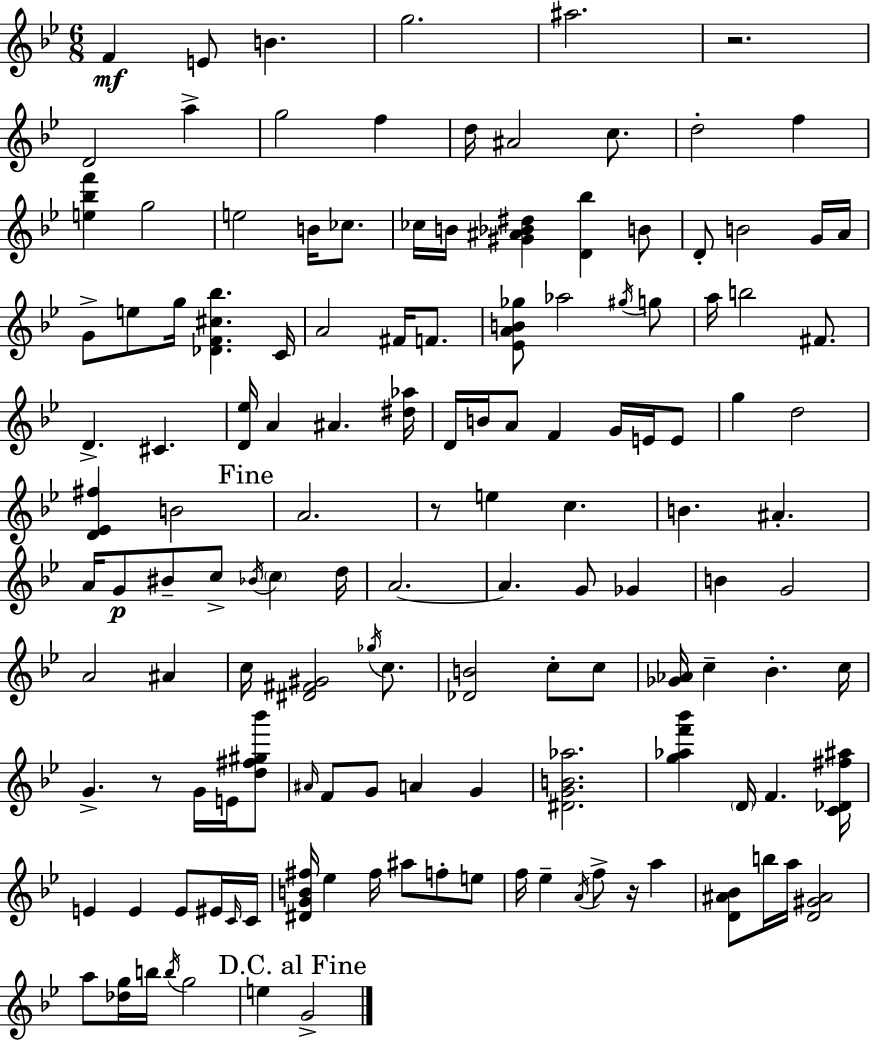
F4/q E4/e B4/q. G5/h. A#5/h. R/h. D4/h A5/q G5/h F5/q D5/s A#4/h C5/e. D5/h F5/q [E5,Bb5,F6]/q G5/h E5/h B4/s Cb5/e. Cb5/s B4/s [G#4,A#4,Bb4,D#5]/q [D4,Bb5]/q B4/e D4/e B4/h G4/s A4/s G4/e E5/e G5/s [Db4,F4,C#5,Bb5]/q. C4/s A4/h F#4/s F4/e. [Eb4,A4,B4,Gb5]/e Ab5/h {G#5/s} G5/e A5/s B5/h F#4/e. D4/q. C#4/q. [D4,Eb5]/s A4/q A#4/q. [D#5,Ab5]/s D4/s B4/s A4/e F4/q G4/s E4/s E4/e G5/q D5/h [D4,Eb4,F#5]/q B4/h A4/h. R/e E5/q C5/q. B4/q. A#4/q. A4/s G4/e B#4/e C5/e {Bb4/s} C5/q D5/s A4/h. A4/q. G4/e Gb4/q B4/q G4/h A4/h A#4/q C5/s [D#4,F#4,G#4]/h {Gb5/s} C5/e. [Db4,B4]/h C5/e C5/e [Gb4,Ab4]/s C5/q Bb4/q. C5/s G4/q. R/e G4/s E4/s [D5,F#5,G#5,Bb6]/e {A#4/s} F4/e G4/e A4/q G4/q [D#4,G4,B4,Ab5]/h. [G5,Ab5,F6,Bb6]/q D4/s F4/q. [C4,Db4,F#5,A#5]/s E4/q E4/q E4/e E#4/s {C4/s} C4/s [D#4,G4,B4,F#5]/s Eb5/q F#5/s A#5/e F5/e E5/e F5/s Eb5/q {A4/s} F5/e R/s A5/q [D4,A#4,Bb4]/e B5/s A5/s [D4,G#4,A#4]/h A5/e [Db5,G5]/s B5/s {B5/s} G5/h E5/q G4/h